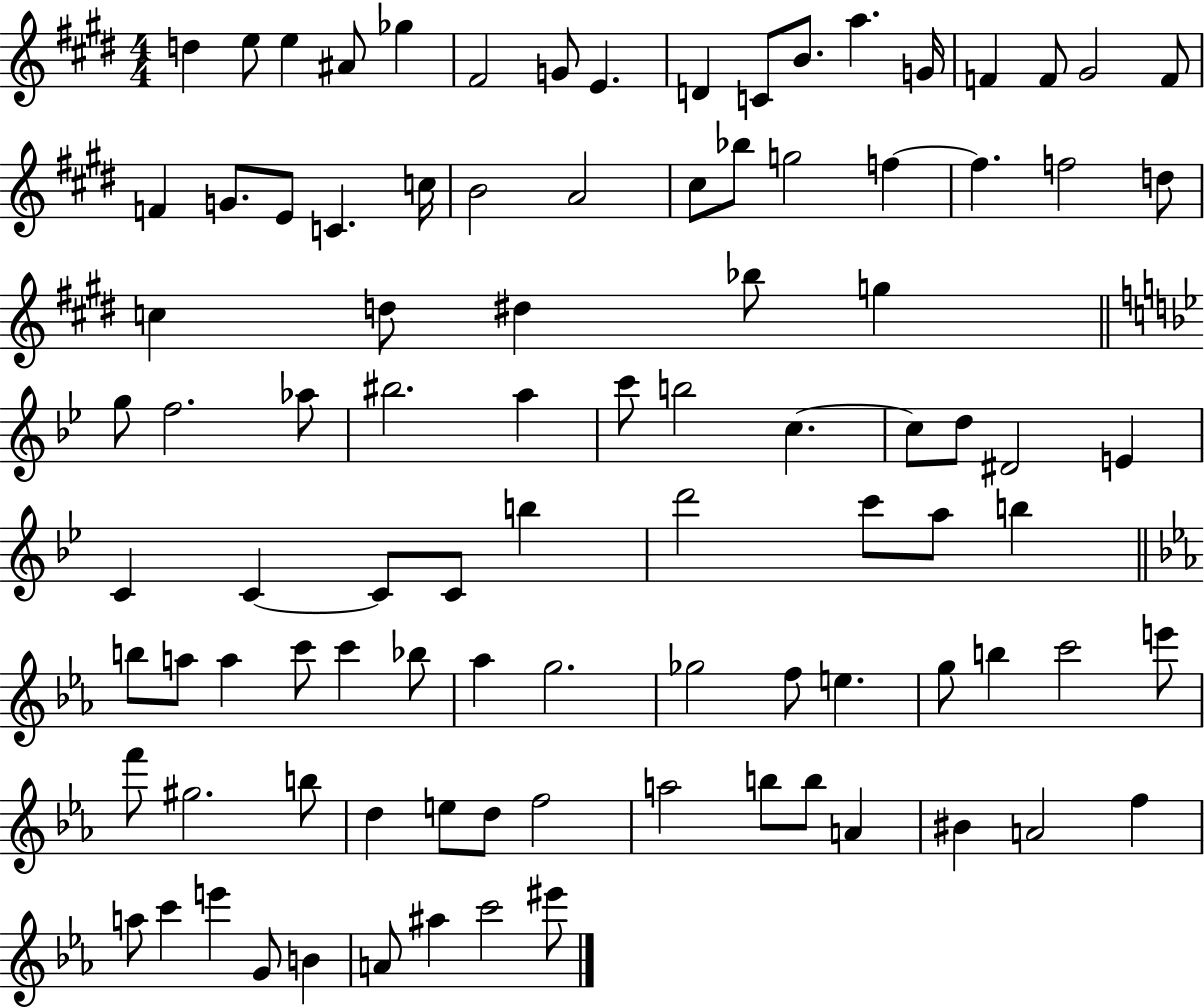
{
  \clef treble
  \numericTimeSignature
  \time 4/4
  \key e \major
  d''4 e''8 e''4 ais'8 ges''4 | fis'2 g'8 e'4. | d'4 c'8 b'8. a''4. g'16 | f'4 f'8 gis'2 f'8 | \break f'4 g'8. e'8 c'4. c''16 | b'2 a'2 | cis''8 bes''8 g''2 f''4~ | f''4. f''2 d''8 | \break c''4 d''8 dis''4 bes''8 g''4 | \bar "||" \break \key g \minor g''8 f''2. aes''8 | bis''2. a''4 | c'''8 b''2 c''4.~ | c''8 d''8 dis'2 e'4 | \break c'4 c'4~ c'8 c'8 b''4 | d'''2 c'''8 a''8 b''4 | \bar "||" \break \key ees \major b''8 a''8 a''4 c'''8 c'''4 bes''8 | aes''4 g''2. | ges''2 f''8 e''4. | g''8 b''4 c'''2 e'''8 | \break f'''8 gis''2. b''8 | d''4 e''8 d''8 f''2 | a''2 b''8 b''8 a'4 | bis'4 a'2 f''4 | \break a''8 c'''4 e'''4 g'8 b'4 | a'8 ais''4 c'''2 eis'''8 | \bar "|."
}